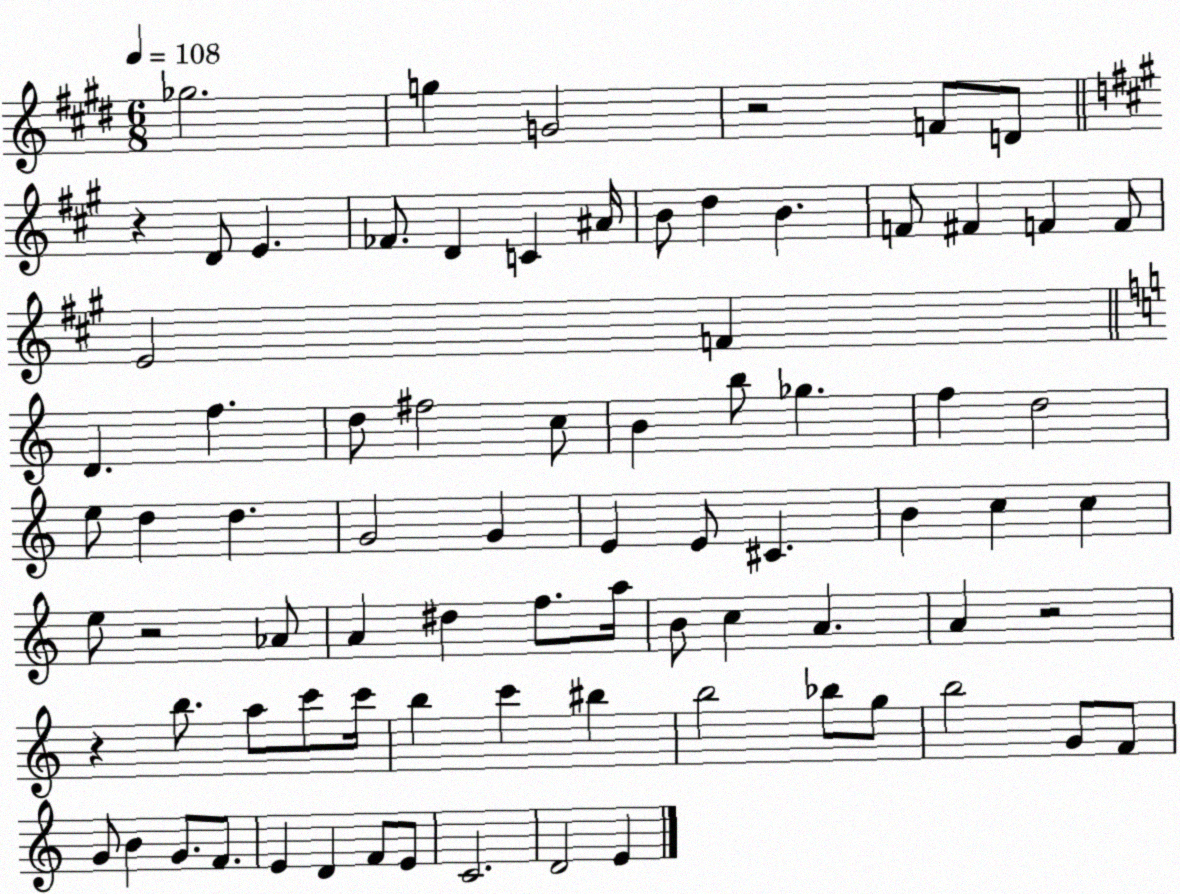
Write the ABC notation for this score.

X:1
T:
M:6/8
L:1/8
Q:1/4=108
K:E
_g6 | =g2 =G4 | z4 =F =D ||
K:A
z2 D E3 | _F3/2 D2 =C2 ^A/2 | B d2 B3 | =F ^F2 =F2 =F |
E4 =F2 ||
K:C
D3 f3 | d ^f4 c | B2 b _g3 | f2 d4 |
e d2 d3 | G4 G2 | E2 E ^C3 | B2 c2 c2 |
e z4 _A | A2 ^d2 f3/2 a/2 | B c2 A3 | A2 z4 |
z2 b3/2 a c' c'/2 | b2 c'2 ^b2 | b4 _b g | b4 G F |
G B2 G3/2 F3/2 | E2 D2 F E | C6 | D4 E2 |]